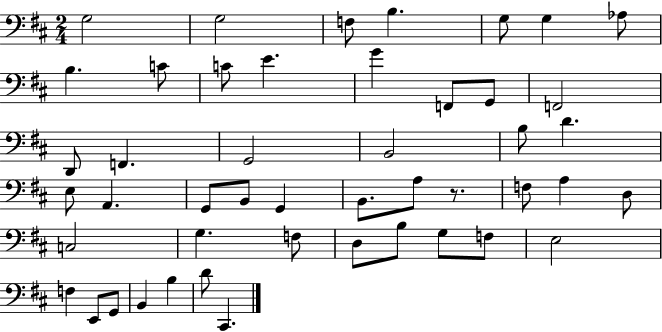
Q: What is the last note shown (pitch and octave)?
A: C#2